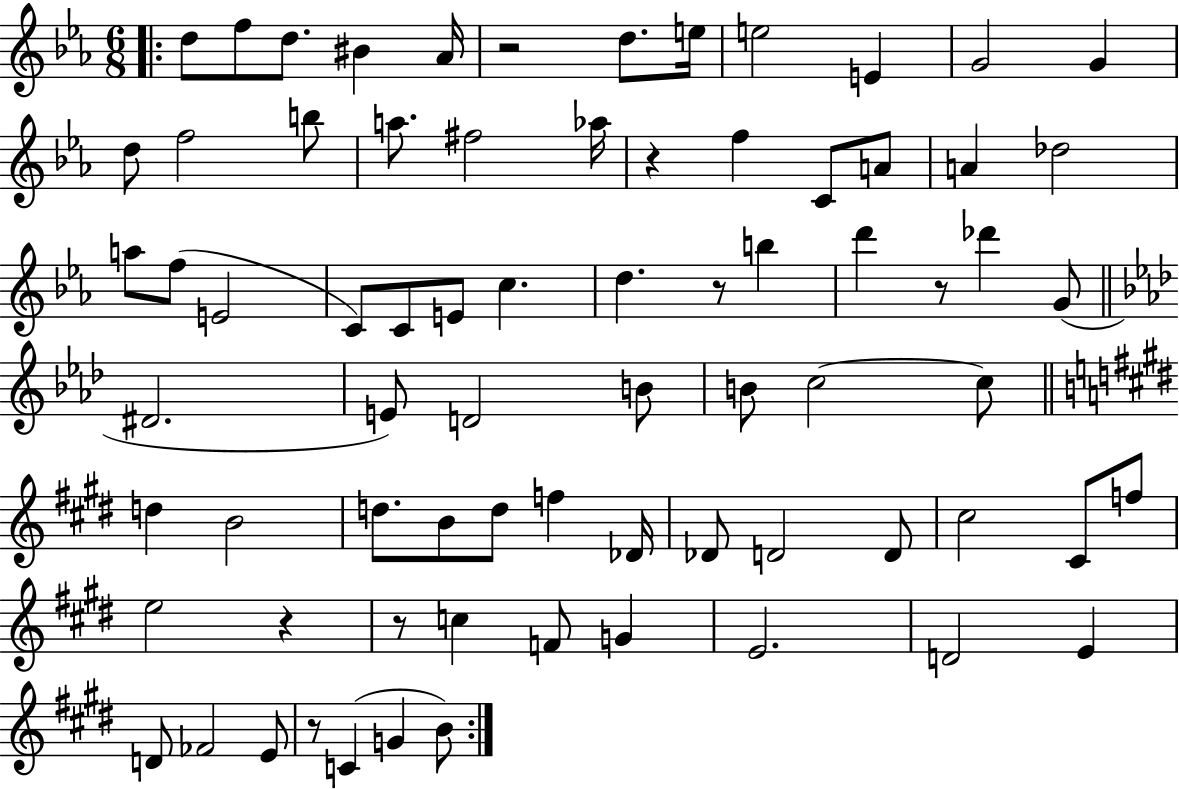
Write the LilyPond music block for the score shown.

{
  \clef treble
  \numericTimeSignature
  \time 6/8
  \key ees \major
  \repeat volta 2 { \bar ".|:" d''8 f''8 d''8. bis'4 aes'16 | r2 d''8. e''16 | e''2 e'4 | g'2 g'4 | \break d''8 f''2 b''8 | a''8. fis''2 aes''16 | r4 f''4 c'8 a'8 | a'4 des''2 | \break a''8 f''8( e'2 | c'8) c'8 e'8 c''4. | d''4. r8 b''4 | d'''4 r8 des'''4 g'8( | \break \bar "||" \break \key f \minor dis'2. | e'8) d'2 b'8 | b'8 c''2~ c''8 | \bar "||" \break \key e \major d''4 b'2 | d''8. b'8 d''8 f''4 des'16 | des'8 d'2 d'8 | cis''2 cis'8 f''8 | \break e''2 r4 | r8 c''4 f'8 g'4 | e'2. | d'2 e'4 | \break d'8 fes'2 e'8 | r8 c'4( g'4 b'8) | }
}